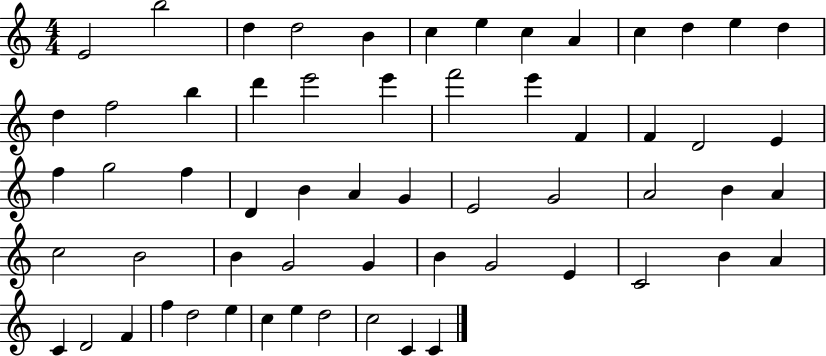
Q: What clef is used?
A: treble